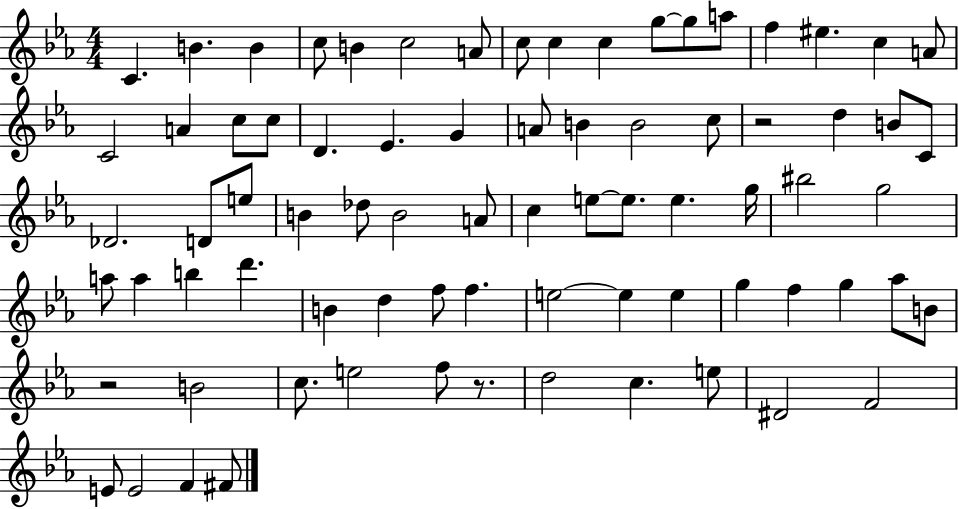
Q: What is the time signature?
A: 4/4